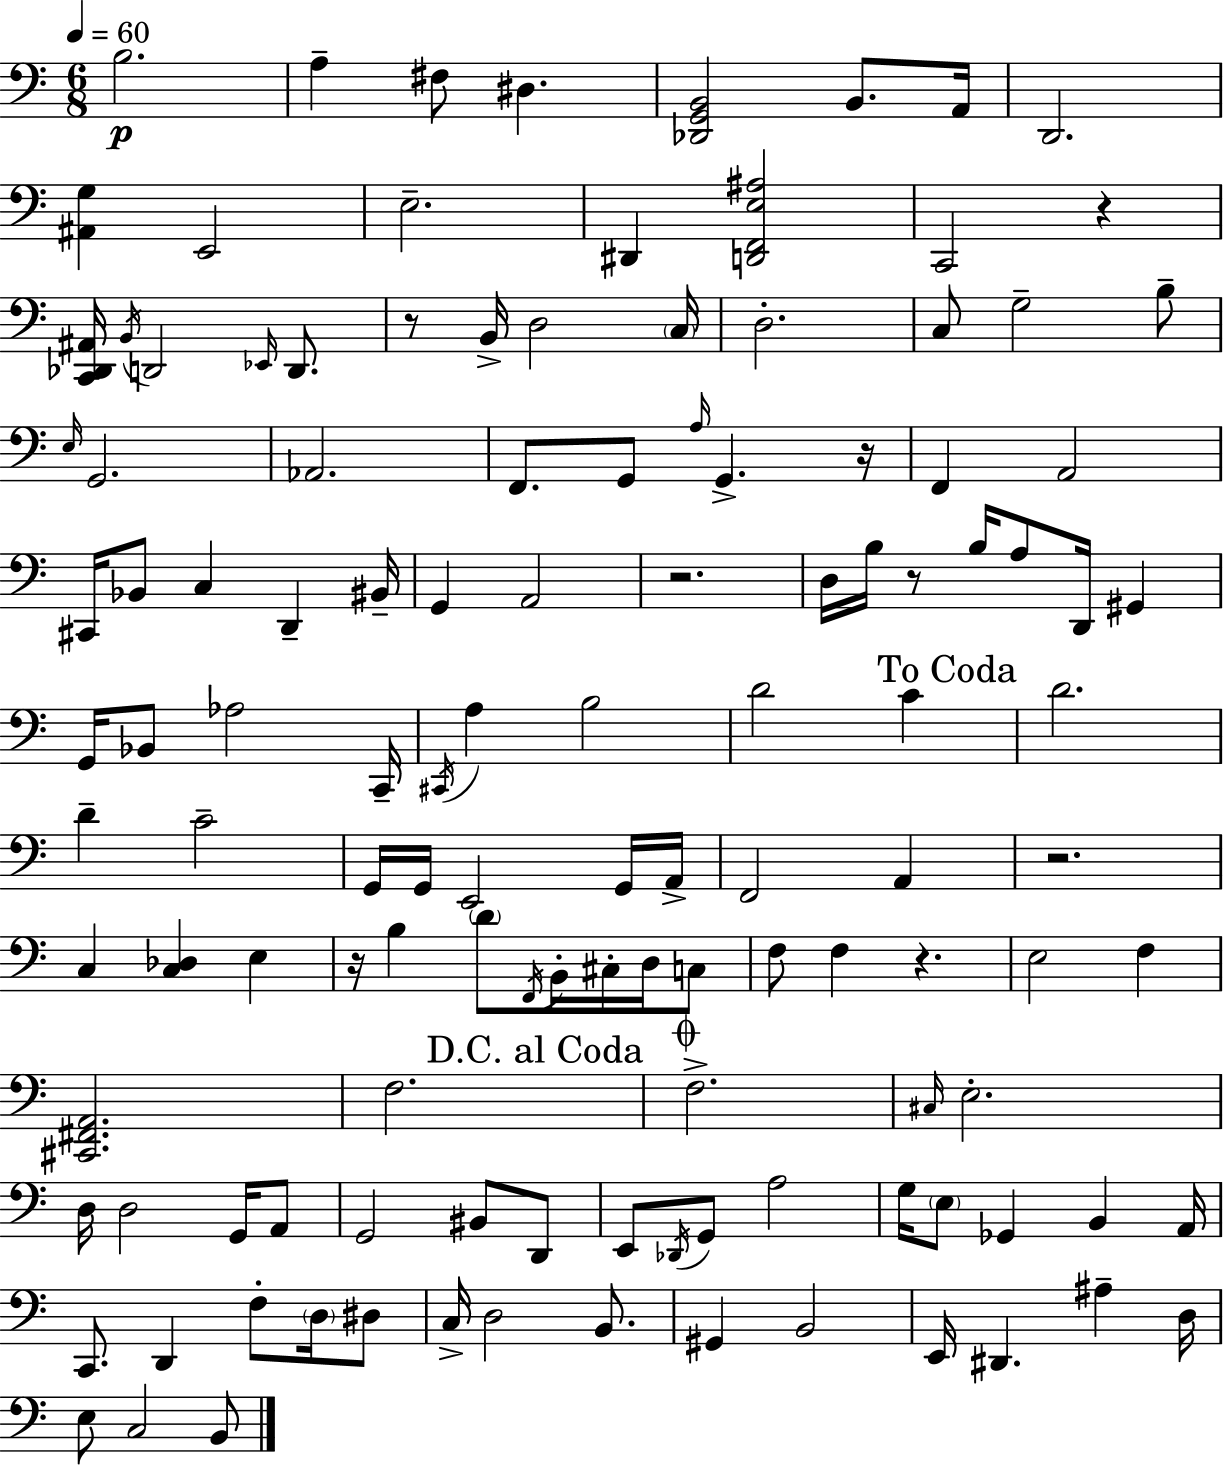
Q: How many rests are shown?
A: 8